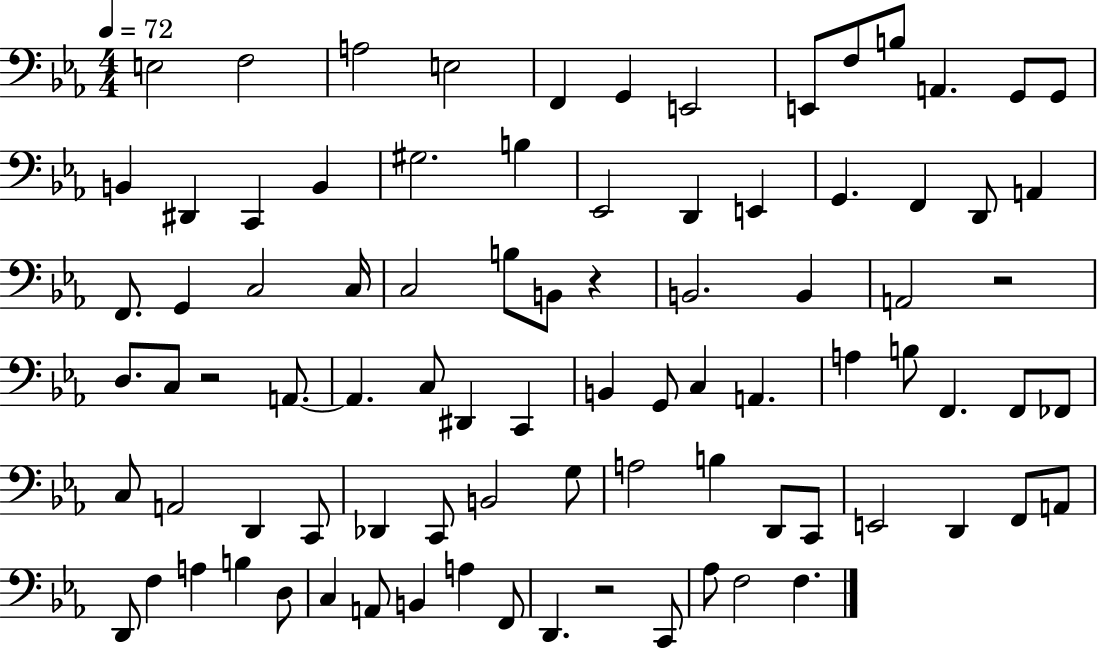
X:1
T:
M:4/4
L:1/8
Q:1/4=72
K:Eb clef=bass
=E,4 F,4 | =A,4 =E,4 | F,,2 G,,2 =E,,4 | =E,, F, =B, =A,,3 G,, G,, |
=B,,2 ^D,,2 C,,2 =B,,2 | ^G,6 =B,2 | E,,4 D,,2 =E,,2 | G,,3 F,,2 D,, =A,,2 |
F,,3/2 G,,2 C,4 C,/2 | C,4 =B, =B,, z2 | =B,,6 =B,,2 | =A,,4 z4 |
D,3/2 C, z4 =A,,3/2- | =A,,3 C, ^D,,2 C,,2 | =B,,2 G,, C,2 =A,,3 | =A,2 =B, F,,3 F,, _F,, |
C, =A,,4 D,,2 C,, | _D,,2 C,, =B,,4 G, | =A,4 =B,2 D,, C,, | =E,,4 D,,2 F,, =A,, |
D,, F,2 =A,2 =B,2 D, | C,2 =A,, =B,,2 =A,2 F,, | D,,3 z4 C,, | A, F,4 F,3 |]